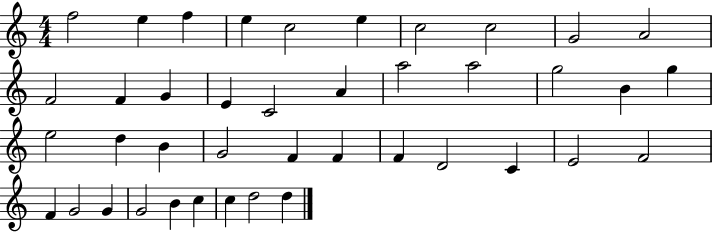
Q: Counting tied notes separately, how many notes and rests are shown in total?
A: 41